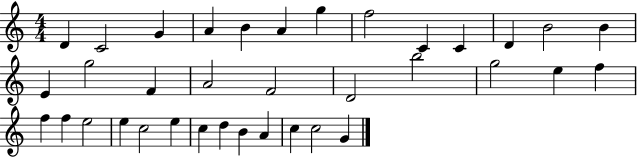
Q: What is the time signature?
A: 4/4